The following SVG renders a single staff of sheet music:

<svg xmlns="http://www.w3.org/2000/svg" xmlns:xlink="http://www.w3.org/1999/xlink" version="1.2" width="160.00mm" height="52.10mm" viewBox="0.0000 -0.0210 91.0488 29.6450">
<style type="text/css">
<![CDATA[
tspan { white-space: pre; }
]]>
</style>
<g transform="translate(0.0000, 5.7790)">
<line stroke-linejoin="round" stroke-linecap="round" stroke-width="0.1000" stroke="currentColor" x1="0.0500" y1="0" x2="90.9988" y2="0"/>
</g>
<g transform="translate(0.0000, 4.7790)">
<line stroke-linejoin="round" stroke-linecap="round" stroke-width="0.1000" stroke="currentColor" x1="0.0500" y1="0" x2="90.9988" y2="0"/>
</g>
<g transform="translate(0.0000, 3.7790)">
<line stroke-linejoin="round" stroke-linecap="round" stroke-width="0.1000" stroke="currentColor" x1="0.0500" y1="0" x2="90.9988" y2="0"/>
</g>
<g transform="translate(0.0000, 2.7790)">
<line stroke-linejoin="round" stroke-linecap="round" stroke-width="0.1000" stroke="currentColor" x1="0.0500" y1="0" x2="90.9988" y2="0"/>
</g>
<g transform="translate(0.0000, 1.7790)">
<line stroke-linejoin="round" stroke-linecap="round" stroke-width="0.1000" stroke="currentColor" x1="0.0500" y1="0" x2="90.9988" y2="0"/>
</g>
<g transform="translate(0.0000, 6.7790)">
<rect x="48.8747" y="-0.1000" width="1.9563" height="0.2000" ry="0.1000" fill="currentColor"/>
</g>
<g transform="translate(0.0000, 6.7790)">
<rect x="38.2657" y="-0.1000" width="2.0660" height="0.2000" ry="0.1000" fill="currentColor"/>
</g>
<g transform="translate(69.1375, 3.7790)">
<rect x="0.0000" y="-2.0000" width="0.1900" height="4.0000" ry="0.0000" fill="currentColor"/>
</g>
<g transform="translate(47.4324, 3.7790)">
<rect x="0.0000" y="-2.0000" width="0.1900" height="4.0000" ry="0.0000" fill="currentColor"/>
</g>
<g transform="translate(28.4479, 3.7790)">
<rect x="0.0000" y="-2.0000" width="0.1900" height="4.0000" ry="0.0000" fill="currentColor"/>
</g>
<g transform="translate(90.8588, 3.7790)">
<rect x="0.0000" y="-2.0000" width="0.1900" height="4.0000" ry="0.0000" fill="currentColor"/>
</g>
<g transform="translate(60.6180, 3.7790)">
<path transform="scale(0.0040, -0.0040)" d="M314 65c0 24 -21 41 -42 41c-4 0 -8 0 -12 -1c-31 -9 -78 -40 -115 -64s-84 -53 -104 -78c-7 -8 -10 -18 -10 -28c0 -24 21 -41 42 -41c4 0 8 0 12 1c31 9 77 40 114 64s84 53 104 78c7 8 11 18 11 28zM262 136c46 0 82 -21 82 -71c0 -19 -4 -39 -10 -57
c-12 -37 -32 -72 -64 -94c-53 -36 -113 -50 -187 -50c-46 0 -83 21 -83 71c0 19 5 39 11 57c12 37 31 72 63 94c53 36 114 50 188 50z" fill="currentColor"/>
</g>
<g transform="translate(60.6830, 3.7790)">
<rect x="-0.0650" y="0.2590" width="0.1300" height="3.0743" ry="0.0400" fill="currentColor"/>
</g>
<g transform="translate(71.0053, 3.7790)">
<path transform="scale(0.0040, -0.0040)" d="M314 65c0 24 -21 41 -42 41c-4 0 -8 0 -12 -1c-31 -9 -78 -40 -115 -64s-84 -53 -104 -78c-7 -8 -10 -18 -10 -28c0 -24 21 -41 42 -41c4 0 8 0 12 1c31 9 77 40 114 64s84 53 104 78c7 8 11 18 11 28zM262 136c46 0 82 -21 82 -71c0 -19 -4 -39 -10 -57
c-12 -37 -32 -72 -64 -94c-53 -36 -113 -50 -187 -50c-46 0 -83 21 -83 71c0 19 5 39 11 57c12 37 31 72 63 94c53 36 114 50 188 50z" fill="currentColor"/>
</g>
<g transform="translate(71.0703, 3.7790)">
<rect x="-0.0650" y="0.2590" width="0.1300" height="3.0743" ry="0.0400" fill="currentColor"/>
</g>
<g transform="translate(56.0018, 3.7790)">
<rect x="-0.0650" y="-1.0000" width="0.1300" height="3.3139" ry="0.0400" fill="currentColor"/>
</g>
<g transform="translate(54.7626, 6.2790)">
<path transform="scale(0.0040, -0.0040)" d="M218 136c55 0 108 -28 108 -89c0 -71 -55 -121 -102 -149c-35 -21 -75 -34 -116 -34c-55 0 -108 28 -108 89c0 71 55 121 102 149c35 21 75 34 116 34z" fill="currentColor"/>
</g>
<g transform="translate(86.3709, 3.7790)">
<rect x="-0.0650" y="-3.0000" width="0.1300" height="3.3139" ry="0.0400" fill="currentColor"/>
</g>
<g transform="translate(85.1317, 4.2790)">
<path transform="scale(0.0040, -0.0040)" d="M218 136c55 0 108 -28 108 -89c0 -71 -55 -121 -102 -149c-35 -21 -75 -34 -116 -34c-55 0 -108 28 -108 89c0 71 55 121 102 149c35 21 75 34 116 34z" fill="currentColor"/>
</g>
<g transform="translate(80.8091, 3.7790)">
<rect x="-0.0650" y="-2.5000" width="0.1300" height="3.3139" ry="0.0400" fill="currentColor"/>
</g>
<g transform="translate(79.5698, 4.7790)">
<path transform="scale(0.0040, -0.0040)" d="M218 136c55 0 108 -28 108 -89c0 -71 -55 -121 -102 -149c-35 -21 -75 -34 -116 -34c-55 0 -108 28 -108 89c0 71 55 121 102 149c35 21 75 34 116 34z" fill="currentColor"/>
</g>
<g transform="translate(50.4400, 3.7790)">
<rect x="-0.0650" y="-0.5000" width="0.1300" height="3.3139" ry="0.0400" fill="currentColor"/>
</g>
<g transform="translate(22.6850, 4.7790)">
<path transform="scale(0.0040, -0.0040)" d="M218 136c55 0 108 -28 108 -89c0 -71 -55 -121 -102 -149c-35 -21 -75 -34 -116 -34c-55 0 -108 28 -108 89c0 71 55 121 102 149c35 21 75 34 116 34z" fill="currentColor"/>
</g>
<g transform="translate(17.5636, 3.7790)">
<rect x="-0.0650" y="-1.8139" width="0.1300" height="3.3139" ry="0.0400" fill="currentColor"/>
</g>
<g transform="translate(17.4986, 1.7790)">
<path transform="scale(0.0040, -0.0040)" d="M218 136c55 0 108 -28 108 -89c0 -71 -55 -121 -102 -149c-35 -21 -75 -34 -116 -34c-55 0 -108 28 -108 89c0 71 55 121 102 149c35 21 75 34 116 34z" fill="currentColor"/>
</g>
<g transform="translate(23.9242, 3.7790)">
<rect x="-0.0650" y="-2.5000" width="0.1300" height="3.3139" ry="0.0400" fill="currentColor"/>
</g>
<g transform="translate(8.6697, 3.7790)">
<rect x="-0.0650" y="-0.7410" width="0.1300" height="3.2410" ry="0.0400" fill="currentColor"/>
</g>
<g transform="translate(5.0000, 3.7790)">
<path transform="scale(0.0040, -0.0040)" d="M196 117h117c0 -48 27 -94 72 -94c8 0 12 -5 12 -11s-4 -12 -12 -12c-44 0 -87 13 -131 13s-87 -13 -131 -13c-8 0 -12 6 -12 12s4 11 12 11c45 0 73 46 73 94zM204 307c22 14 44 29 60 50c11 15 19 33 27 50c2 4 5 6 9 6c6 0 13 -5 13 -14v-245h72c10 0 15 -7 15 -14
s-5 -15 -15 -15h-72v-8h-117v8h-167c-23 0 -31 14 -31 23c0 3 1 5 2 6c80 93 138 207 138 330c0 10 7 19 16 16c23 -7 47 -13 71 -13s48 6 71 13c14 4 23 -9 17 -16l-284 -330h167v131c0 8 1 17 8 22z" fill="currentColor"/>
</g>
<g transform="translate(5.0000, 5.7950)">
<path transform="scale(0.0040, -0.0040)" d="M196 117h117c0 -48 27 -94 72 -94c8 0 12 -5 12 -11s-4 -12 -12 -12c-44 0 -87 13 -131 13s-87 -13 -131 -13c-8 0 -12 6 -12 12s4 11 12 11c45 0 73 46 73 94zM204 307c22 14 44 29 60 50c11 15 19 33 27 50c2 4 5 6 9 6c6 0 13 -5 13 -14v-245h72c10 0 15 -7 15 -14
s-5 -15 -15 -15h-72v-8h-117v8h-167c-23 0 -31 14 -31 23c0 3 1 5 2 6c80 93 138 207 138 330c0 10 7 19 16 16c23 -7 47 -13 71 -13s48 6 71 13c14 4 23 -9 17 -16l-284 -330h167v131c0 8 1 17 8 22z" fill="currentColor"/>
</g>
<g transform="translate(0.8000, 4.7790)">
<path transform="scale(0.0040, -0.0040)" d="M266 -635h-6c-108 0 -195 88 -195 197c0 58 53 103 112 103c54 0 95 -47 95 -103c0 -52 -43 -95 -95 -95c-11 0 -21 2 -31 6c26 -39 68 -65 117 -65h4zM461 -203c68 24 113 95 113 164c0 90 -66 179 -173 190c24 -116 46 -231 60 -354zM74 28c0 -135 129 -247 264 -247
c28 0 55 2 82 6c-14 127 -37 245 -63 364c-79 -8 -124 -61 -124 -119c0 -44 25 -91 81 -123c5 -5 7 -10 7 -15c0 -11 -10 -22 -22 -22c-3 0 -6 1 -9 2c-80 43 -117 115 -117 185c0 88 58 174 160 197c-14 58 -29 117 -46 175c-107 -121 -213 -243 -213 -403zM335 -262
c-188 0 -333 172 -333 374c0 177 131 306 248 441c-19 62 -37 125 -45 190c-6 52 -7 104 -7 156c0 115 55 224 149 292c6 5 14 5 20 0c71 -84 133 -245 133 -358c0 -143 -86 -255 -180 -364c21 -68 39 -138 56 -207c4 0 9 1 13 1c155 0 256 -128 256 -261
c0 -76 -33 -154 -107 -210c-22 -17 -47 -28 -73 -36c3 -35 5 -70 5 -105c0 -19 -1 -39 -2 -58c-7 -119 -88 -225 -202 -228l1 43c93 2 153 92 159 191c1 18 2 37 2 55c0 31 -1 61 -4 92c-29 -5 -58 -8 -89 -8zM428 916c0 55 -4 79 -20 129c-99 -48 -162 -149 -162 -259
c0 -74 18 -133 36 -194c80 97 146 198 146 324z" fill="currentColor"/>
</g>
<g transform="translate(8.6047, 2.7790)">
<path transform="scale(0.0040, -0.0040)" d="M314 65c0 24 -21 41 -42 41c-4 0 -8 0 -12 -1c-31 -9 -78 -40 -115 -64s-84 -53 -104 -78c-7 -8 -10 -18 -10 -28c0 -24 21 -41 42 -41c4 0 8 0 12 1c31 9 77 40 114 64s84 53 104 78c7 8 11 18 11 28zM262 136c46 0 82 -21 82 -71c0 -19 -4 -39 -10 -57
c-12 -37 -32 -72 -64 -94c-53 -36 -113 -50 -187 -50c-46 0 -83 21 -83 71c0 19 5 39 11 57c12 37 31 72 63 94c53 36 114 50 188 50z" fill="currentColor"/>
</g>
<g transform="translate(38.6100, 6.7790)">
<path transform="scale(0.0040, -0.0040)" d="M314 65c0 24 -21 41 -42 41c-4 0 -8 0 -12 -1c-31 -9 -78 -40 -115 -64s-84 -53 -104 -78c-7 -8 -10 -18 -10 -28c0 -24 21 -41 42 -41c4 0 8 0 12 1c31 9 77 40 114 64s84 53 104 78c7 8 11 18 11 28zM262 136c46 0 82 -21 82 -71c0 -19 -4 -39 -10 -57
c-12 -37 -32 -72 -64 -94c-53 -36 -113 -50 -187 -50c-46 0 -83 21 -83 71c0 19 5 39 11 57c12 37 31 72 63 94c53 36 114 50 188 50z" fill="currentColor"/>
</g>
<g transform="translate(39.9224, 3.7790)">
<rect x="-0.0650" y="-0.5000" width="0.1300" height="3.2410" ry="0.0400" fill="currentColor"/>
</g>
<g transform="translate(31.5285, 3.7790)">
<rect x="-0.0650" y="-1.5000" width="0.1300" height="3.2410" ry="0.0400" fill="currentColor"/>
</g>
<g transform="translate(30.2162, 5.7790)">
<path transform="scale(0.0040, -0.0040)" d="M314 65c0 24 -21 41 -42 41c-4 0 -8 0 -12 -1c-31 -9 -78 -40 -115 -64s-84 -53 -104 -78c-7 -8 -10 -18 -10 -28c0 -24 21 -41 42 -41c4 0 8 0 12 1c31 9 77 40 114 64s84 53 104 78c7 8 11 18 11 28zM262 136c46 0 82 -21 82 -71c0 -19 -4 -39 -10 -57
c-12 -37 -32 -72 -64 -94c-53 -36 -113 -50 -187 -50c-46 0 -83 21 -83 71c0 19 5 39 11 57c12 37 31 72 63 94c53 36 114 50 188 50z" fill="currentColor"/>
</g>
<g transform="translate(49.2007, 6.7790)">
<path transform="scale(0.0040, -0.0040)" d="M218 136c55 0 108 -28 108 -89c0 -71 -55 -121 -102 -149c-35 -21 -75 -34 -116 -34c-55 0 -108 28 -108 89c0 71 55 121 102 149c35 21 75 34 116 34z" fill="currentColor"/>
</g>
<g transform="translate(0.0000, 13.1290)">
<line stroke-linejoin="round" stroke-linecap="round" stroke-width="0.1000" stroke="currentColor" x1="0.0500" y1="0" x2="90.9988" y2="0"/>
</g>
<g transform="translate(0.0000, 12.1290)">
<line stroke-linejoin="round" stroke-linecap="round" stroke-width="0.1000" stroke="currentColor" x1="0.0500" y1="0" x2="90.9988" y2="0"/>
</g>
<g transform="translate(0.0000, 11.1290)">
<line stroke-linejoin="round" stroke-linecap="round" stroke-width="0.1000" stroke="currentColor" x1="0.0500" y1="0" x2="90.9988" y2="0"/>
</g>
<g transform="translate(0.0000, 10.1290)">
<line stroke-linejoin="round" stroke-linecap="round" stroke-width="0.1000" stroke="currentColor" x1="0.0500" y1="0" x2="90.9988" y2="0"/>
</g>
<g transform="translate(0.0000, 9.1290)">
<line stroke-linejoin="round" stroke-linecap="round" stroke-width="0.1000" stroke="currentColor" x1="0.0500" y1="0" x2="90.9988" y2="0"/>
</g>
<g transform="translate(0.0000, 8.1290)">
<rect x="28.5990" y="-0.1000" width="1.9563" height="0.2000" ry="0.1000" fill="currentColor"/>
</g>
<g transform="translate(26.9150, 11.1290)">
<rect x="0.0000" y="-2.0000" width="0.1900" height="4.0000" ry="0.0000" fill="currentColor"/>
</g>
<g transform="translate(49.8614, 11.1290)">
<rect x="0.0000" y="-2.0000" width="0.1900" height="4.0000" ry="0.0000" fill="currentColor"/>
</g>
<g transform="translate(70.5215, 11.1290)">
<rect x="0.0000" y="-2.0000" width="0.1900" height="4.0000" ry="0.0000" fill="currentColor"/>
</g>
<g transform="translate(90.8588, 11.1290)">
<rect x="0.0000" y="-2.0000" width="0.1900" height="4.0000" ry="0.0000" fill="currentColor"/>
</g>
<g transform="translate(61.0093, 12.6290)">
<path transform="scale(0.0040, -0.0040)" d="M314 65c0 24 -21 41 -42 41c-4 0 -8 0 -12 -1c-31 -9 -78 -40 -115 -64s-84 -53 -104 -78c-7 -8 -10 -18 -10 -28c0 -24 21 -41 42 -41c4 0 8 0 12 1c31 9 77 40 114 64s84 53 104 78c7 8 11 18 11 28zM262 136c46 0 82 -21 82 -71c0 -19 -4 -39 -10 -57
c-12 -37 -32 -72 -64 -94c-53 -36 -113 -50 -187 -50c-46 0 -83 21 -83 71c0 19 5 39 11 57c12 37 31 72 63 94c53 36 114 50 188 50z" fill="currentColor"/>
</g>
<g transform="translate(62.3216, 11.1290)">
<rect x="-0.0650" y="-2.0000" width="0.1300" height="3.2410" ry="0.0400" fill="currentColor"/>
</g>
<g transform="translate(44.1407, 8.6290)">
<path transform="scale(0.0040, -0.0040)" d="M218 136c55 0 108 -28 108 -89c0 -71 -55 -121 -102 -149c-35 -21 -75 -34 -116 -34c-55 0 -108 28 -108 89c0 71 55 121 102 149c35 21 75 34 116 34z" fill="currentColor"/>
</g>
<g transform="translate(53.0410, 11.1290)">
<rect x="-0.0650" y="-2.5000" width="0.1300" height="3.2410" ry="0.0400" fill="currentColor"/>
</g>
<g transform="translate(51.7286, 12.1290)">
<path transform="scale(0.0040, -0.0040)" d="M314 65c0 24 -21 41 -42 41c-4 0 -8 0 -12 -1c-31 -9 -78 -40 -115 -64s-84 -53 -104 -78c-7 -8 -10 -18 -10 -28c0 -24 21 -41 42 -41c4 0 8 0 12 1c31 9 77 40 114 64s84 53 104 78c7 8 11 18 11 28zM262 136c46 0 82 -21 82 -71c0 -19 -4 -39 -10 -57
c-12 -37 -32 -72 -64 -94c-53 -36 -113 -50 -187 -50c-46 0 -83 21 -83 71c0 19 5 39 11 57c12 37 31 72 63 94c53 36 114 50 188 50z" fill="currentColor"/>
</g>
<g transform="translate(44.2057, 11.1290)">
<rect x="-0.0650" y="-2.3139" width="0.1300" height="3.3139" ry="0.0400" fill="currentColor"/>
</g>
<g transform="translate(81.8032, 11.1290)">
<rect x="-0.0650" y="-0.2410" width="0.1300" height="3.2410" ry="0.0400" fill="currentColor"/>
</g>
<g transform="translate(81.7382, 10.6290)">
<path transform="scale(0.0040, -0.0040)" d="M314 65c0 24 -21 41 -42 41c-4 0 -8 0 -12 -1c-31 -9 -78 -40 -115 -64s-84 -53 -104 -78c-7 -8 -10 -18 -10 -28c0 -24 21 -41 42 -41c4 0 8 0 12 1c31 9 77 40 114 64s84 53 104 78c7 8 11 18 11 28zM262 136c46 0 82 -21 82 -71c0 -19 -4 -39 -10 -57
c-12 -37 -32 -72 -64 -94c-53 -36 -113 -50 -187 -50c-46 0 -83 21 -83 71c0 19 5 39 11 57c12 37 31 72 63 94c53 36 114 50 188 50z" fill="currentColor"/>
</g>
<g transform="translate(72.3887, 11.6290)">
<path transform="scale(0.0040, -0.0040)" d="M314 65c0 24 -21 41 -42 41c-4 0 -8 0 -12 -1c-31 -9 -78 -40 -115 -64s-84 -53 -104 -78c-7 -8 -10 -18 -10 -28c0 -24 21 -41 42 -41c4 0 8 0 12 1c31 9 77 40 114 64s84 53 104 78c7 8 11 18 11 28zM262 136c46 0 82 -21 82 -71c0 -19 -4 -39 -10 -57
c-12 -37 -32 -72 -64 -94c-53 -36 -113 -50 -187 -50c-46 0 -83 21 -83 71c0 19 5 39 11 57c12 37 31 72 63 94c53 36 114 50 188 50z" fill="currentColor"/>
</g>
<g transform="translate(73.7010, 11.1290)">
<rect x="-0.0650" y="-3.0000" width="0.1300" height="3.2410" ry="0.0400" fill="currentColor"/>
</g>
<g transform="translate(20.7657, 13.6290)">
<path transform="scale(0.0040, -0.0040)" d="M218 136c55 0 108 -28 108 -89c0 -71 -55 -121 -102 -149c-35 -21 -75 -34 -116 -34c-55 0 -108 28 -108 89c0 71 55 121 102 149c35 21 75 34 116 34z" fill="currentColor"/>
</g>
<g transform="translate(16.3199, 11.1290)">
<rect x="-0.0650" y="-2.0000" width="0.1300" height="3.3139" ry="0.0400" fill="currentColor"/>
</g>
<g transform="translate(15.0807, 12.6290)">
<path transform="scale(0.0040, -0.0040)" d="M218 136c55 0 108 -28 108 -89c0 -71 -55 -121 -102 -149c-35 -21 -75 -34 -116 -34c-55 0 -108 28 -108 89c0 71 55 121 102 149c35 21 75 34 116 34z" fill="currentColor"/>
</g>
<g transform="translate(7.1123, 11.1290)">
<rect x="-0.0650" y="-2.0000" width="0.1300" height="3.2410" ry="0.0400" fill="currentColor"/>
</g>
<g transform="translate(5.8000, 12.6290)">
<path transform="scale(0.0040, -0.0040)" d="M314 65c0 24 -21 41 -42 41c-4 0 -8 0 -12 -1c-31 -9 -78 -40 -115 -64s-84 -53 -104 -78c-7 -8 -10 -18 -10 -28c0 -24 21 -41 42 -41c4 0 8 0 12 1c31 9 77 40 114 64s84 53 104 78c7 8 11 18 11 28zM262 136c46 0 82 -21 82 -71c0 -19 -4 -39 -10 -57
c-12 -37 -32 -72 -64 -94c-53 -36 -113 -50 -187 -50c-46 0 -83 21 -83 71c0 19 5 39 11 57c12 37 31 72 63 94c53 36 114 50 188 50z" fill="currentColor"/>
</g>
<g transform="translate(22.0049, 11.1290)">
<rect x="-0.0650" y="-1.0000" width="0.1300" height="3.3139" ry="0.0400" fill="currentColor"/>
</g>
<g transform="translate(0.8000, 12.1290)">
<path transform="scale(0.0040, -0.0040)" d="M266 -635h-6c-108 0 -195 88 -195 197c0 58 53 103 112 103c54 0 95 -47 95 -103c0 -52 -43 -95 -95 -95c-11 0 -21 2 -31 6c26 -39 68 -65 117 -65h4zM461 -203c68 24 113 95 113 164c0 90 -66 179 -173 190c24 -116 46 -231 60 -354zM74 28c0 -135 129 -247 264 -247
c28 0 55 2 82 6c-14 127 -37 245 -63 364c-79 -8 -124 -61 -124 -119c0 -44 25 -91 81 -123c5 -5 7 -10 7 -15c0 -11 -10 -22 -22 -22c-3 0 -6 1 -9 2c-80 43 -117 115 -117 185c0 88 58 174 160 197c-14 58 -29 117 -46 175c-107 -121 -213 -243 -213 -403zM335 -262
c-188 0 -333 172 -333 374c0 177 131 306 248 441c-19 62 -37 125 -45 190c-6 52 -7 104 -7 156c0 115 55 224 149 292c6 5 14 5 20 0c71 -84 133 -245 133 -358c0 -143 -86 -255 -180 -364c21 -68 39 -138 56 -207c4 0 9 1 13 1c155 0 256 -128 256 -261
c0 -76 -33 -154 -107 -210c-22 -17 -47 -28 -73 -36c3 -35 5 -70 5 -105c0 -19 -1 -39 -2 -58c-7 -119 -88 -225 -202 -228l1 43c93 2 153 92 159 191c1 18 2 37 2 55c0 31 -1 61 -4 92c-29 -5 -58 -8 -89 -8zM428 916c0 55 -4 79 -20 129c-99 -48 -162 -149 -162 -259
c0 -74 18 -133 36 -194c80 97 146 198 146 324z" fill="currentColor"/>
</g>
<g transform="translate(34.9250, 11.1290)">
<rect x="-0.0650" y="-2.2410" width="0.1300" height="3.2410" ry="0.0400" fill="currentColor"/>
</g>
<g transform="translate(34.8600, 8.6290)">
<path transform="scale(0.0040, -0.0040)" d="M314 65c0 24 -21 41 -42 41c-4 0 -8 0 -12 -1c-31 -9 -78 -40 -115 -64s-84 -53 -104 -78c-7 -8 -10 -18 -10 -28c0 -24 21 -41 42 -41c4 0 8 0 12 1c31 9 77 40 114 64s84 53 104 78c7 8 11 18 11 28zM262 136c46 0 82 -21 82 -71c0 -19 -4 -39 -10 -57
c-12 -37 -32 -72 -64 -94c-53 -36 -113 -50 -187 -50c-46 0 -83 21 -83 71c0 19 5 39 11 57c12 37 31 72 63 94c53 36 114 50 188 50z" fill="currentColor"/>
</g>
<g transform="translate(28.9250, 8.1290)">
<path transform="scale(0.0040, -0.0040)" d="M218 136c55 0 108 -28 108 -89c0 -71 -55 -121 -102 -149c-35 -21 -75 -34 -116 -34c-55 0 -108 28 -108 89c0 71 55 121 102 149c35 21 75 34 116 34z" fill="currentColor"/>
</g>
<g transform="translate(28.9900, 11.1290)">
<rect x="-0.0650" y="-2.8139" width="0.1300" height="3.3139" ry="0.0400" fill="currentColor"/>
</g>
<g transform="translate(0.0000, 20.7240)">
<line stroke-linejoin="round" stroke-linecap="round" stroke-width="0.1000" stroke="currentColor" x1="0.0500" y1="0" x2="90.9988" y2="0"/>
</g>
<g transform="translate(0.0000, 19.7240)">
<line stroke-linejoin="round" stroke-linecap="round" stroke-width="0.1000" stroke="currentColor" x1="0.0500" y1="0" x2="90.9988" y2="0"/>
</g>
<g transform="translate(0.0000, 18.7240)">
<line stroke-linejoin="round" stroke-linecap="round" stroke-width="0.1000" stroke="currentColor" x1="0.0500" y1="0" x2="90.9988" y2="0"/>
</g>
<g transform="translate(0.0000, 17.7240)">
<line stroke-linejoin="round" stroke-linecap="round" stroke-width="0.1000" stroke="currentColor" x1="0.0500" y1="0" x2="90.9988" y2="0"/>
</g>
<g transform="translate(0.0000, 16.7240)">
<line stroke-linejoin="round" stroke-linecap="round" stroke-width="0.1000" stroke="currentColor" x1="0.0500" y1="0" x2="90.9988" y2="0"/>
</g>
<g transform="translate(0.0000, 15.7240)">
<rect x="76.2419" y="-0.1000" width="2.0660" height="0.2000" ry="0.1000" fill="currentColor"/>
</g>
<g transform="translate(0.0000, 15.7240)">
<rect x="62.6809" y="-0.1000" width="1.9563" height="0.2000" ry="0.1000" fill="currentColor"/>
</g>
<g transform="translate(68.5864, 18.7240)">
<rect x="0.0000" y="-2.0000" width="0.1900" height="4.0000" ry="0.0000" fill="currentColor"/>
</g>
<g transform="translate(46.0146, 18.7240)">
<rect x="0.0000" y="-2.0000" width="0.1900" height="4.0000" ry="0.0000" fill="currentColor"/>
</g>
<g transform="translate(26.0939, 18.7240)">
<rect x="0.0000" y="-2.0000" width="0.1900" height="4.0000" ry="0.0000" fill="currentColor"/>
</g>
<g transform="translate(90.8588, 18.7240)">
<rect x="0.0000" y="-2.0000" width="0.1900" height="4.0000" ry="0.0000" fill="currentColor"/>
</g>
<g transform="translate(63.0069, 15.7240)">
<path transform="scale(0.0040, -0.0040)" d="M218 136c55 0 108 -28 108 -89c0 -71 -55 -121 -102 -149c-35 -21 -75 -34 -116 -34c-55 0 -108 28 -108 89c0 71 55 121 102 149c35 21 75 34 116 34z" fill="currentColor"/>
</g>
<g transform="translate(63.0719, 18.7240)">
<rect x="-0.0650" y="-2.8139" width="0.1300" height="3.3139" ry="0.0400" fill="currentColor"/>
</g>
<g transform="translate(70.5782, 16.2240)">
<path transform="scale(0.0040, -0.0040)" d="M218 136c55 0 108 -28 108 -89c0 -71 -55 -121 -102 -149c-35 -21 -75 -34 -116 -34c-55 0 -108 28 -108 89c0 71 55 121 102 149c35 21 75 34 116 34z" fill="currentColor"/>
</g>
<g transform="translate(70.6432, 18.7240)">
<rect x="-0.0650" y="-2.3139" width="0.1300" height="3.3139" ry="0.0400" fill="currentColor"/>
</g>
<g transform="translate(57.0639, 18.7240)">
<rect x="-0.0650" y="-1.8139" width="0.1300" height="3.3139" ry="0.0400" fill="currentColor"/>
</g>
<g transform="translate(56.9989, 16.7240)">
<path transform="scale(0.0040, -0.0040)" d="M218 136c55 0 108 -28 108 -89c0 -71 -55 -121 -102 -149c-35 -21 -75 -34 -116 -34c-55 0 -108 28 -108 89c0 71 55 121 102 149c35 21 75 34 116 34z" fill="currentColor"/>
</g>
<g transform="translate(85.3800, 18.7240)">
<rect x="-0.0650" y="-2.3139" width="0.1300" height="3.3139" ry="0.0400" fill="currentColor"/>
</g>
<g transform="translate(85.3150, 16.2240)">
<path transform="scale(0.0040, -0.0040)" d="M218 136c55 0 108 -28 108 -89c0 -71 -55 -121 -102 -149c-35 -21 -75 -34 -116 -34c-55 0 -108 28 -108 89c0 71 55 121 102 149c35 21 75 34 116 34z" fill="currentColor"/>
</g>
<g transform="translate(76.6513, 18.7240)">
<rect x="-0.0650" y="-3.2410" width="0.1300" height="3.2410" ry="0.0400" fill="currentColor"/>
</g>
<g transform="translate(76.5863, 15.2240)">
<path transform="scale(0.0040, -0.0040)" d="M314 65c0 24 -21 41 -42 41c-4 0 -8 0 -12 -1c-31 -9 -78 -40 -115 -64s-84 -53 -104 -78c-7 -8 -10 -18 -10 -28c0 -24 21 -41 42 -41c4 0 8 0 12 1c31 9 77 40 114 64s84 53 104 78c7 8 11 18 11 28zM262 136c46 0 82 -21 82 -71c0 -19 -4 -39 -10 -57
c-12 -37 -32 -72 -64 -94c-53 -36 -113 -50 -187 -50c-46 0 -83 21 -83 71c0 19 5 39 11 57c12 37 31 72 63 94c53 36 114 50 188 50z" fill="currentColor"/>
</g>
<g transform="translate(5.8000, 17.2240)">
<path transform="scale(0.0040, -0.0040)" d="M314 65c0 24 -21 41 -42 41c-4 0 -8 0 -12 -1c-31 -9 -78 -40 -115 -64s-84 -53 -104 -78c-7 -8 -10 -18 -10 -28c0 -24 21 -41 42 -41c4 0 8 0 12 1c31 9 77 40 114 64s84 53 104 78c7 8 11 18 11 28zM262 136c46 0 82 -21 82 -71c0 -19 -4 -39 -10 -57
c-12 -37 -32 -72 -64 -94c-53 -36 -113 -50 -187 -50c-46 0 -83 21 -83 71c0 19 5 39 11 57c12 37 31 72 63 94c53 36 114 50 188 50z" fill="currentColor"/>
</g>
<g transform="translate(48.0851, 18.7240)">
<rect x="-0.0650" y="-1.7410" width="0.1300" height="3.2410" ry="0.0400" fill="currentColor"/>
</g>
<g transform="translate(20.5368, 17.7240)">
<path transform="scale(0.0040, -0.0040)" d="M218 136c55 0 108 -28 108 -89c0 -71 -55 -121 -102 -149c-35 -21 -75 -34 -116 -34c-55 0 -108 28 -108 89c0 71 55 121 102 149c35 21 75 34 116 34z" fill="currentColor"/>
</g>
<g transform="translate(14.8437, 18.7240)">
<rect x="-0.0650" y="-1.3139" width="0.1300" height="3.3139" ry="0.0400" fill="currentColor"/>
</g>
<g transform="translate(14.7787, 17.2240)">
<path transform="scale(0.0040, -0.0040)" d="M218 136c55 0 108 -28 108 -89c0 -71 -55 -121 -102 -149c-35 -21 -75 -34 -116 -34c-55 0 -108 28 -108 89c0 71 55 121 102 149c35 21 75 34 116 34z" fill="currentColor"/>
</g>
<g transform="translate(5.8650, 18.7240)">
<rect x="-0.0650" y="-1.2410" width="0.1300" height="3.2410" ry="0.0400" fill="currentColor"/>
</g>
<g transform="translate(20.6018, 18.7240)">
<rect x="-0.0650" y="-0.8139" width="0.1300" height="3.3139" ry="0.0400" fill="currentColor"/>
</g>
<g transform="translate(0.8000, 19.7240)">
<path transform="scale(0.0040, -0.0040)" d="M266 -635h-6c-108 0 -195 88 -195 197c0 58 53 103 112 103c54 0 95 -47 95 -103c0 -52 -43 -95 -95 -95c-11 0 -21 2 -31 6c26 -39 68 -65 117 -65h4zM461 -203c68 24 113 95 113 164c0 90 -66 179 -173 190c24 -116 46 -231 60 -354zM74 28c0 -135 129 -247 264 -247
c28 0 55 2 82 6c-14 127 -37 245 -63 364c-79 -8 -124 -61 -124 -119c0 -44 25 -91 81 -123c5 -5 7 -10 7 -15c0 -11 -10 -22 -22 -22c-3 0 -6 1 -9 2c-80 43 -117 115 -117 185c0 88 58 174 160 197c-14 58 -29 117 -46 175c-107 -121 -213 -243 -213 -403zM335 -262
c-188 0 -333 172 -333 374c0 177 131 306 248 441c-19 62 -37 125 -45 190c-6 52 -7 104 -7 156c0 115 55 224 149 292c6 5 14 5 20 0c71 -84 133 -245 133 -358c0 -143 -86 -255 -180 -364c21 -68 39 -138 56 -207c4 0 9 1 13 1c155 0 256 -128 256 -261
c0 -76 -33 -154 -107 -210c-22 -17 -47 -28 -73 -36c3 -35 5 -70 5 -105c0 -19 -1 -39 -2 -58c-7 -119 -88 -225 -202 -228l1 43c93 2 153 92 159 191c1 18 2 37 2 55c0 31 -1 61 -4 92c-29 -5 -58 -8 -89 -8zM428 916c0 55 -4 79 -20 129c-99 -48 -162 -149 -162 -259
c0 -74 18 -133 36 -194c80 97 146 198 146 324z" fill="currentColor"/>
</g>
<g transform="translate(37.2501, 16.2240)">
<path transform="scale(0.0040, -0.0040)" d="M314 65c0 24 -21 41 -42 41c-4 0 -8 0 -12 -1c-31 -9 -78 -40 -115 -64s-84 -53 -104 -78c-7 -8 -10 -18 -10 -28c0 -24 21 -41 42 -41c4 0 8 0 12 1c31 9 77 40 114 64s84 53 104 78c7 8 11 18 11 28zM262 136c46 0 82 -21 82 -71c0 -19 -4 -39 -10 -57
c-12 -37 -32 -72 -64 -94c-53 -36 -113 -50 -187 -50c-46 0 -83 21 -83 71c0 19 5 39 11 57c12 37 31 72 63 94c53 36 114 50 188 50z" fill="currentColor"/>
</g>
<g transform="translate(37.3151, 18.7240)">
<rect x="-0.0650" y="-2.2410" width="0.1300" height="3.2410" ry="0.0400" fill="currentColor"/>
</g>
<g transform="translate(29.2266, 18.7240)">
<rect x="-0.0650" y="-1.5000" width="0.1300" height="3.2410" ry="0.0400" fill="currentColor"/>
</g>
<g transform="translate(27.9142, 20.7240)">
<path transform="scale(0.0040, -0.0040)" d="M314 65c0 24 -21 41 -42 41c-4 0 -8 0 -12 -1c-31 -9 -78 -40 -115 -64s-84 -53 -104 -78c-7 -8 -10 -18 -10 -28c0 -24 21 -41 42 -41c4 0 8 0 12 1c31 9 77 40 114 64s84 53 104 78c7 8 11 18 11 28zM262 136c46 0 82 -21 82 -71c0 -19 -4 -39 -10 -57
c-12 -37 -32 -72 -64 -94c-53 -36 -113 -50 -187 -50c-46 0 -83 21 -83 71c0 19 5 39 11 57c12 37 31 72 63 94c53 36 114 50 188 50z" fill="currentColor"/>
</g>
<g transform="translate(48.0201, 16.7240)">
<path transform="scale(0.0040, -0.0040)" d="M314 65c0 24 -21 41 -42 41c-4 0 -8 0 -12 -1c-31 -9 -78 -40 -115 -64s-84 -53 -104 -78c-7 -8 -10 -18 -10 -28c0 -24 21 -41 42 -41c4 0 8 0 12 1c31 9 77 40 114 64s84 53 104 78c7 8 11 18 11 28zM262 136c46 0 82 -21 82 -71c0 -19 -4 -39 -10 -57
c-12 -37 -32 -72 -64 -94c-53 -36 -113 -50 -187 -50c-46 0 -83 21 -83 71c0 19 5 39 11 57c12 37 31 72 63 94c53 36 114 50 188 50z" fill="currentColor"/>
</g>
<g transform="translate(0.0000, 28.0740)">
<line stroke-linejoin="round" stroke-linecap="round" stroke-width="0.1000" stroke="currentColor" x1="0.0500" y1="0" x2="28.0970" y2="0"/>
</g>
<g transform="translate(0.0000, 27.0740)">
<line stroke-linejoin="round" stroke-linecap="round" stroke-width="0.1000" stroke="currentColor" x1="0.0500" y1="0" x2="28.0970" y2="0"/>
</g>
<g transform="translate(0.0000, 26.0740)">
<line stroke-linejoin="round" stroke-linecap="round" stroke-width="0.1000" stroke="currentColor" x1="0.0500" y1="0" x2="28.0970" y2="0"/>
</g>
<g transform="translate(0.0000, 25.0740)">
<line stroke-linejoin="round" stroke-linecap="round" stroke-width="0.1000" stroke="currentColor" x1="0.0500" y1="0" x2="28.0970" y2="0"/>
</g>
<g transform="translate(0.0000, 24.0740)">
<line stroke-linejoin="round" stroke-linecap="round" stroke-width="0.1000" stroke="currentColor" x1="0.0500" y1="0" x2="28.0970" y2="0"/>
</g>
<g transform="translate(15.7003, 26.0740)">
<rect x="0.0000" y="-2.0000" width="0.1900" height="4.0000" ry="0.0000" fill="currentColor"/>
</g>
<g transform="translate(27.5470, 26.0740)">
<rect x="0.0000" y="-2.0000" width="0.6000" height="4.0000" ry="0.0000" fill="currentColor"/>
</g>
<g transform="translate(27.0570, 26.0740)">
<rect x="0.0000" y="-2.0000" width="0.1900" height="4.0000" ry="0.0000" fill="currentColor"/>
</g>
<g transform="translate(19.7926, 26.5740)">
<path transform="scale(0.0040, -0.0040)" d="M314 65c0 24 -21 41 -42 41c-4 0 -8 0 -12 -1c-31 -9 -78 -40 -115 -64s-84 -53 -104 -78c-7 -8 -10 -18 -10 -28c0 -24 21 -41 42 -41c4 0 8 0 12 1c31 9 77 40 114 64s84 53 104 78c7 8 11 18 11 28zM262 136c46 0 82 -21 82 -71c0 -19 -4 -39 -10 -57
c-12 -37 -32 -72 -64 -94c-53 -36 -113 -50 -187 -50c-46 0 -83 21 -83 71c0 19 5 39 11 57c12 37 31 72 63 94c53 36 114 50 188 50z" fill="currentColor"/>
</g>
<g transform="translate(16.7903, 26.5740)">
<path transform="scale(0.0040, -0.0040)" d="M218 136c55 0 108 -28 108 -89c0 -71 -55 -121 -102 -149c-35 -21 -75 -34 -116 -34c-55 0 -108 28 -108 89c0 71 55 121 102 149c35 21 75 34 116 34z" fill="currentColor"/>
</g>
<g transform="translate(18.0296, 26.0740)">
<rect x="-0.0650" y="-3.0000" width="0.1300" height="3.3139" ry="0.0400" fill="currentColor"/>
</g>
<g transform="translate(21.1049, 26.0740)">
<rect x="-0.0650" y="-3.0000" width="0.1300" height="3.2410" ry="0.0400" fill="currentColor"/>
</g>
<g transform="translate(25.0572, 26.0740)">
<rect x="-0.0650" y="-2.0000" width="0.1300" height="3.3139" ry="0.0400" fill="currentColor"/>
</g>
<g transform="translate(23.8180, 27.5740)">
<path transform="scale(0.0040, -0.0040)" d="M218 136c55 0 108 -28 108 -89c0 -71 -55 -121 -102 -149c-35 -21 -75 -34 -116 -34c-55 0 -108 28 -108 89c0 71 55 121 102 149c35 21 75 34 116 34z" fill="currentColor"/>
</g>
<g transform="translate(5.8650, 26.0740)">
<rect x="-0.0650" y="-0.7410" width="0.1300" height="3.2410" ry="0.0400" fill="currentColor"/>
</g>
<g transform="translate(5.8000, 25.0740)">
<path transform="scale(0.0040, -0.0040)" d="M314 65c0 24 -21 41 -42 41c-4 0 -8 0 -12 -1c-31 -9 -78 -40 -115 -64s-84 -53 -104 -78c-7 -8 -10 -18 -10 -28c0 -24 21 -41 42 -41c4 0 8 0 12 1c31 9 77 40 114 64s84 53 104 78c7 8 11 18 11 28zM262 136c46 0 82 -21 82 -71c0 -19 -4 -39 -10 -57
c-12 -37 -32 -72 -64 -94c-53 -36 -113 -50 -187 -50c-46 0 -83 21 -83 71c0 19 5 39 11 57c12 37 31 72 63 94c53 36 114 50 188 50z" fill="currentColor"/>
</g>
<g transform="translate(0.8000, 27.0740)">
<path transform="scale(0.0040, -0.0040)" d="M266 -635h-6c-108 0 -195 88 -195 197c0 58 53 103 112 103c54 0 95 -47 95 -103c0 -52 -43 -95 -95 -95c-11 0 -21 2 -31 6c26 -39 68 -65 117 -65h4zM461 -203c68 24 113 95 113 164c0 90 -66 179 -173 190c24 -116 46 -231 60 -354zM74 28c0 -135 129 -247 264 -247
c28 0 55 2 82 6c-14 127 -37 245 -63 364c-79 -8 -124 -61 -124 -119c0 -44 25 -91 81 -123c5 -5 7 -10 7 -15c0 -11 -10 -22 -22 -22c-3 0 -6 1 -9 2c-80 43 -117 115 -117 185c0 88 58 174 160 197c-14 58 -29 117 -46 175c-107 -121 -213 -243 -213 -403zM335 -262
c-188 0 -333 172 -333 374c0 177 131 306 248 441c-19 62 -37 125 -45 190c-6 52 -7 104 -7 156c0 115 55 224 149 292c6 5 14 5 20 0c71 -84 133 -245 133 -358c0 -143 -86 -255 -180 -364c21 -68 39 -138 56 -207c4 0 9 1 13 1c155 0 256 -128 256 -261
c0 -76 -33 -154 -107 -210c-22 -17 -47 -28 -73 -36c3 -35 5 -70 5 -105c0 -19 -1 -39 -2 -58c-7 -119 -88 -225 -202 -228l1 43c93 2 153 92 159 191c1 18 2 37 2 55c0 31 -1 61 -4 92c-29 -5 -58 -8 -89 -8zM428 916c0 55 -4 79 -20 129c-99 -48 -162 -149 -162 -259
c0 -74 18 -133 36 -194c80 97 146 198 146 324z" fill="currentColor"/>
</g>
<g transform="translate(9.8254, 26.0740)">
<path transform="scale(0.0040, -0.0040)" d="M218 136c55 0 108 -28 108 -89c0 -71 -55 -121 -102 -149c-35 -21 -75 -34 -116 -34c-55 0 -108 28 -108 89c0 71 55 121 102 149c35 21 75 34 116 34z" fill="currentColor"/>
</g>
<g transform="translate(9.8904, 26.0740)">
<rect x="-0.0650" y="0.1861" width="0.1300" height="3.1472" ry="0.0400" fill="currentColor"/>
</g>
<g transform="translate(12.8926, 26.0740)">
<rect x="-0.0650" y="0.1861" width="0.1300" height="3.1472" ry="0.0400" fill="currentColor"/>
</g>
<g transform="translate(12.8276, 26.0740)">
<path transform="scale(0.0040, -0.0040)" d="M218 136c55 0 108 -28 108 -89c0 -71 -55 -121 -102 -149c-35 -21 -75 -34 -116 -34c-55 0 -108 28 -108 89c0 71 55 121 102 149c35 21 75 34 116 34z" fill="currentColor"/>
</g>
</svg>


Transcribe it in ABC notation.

X:1
T:
M:4/4
L:1/8
K:C
d4 f2 G2 | E4 C4 | C2 D2 B4 | B4 G2 A2 |
F4 F2 D2 | a2 g4 g2 | G4 F4 | A4 c4 |
e4 e2 d2 | E4 g4 | f4 f2 a2 | g2 b4 g2 |
d4 B2 B2 | A2 A4 F2 |]